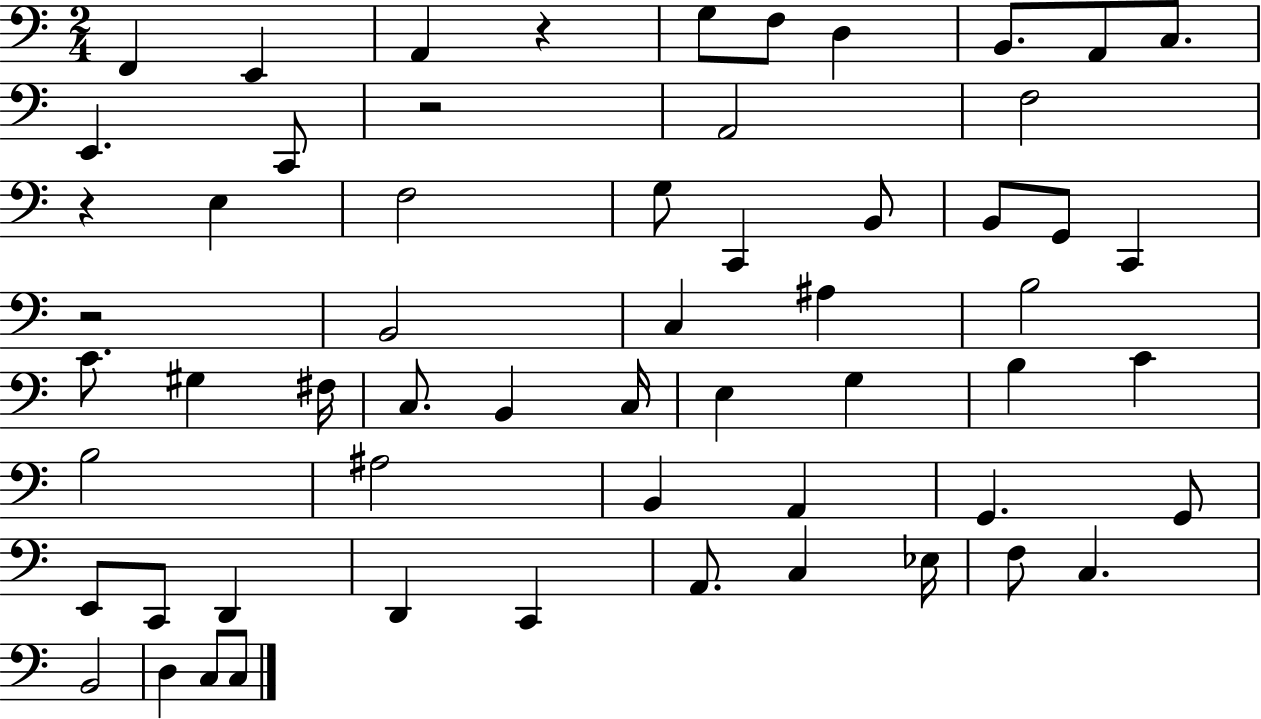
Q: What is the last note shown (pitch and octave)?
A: C3